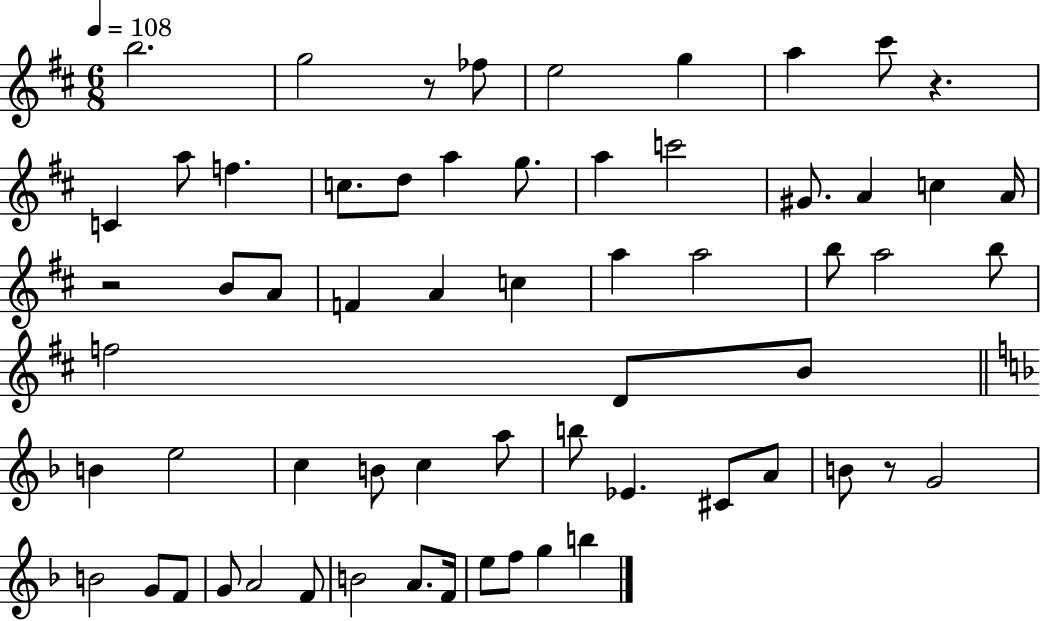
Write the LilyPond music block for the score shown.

{
  \clef treble
  \numericTimeSignature
  \time 6/8
  \key d \major
  \tempo 4 = 108
  b''2. | g''2 r8 fes''8 | e''2 g''4 | a''4 cis'''8 r4. | \break c'4 a''8 f''4. | c''8. d''8 a''4 g''8. | a''4 c'''2 | gis'8. a'4 c''4 a'16 | \break r2 b'8 a'8 | f'4 a'4 c''4 | a''4 a''2 | b''8 a''2 b''8 | \break f''2 d'8 b'8 | \bar "||" \break \key f \major b'4 e''2 | c''4 b'8 c''4 a''8 | b''8 ees'4. cis'8 a'8 | b'8 r8 g'2 | \break b'2 g'8 f'8 | g'8 a'2 f'8 | b'2 a'8. f'16 | e''8 f''8 g''4 b''4 | \break \bar "|."
}